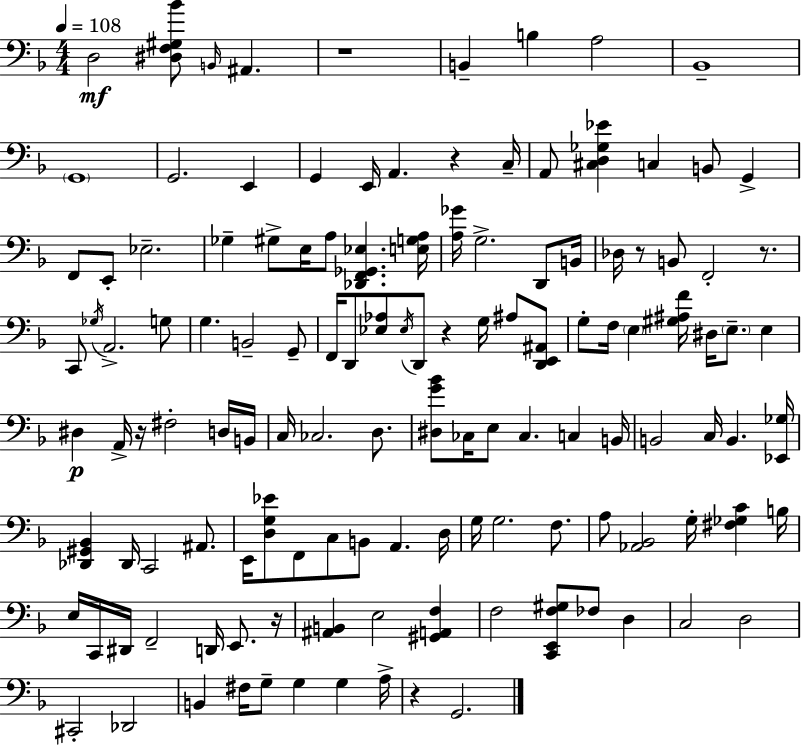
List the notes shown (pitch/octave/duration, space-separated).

D3/h [D#3,F3,G#3,Bb4]/e {B2/s} A#2/q. R/w B2/q B3/q A3/h Bb2/w G2/w G2/h. E2/q G2/q E2/s A2/q. R/q C3/s A2/e [C#3,D3,Gb3,Eb4]/q C3/q B2/e G2/q F2/e E2/e Eb3/h. Gb3/q G#3/e E3/s A3/e [Db2,F2,Gb2,Eb3]/q. [E3,G3,A3]/s [A3,Gb4]/s G3/h. D2/e B2/s Db3/s R/e B2/e F2/h R/e. C2/e {Gb3/s} A2/h. G3/e G3/q. B2/h G2/e F2/s D2/e [Eb3,Ab3]/e {Eb3/s} D2/e R/q G3/s A#3/e [D2,E2,A#2]/e G3/e F3/s E3/q [G#3,A#3,F4]/s D#3/s E3/e. E3/q D#3/q A2/s R/s F#3/h D3/s B2/s C3/s Cb3/h. D3/e. [D#3,G4,Bb4]/e Cb3/s E3/e Cb3/q. C3/q B2/s B2/h C3/s B2/q. [Eb2,Gb3]/s [Db2,G#2,Bb2]/q Db2/s C2/h A#2/e. E2/s [D3,G3,Eb4]/e F2/e C3/e B2/e A2/q. D3/s G3/s G3/h. F3/e. A3/e [Ab2,Bb2]/h G3/s [F#3,Gb3,C4]/q B3/s E3/s C2/s D#2/s F2/h D2/s E2/e. R/s [A#2,B2]/q E3/h [G#2,A2,F3]/q F3/h [C2,E2,F3,G#3]/e Fb3/e D3/q C3/h D3/h C#2/h Db2/h B2/q F#3/s G3/e G3/q G3/q A3/s R/q G2/h.